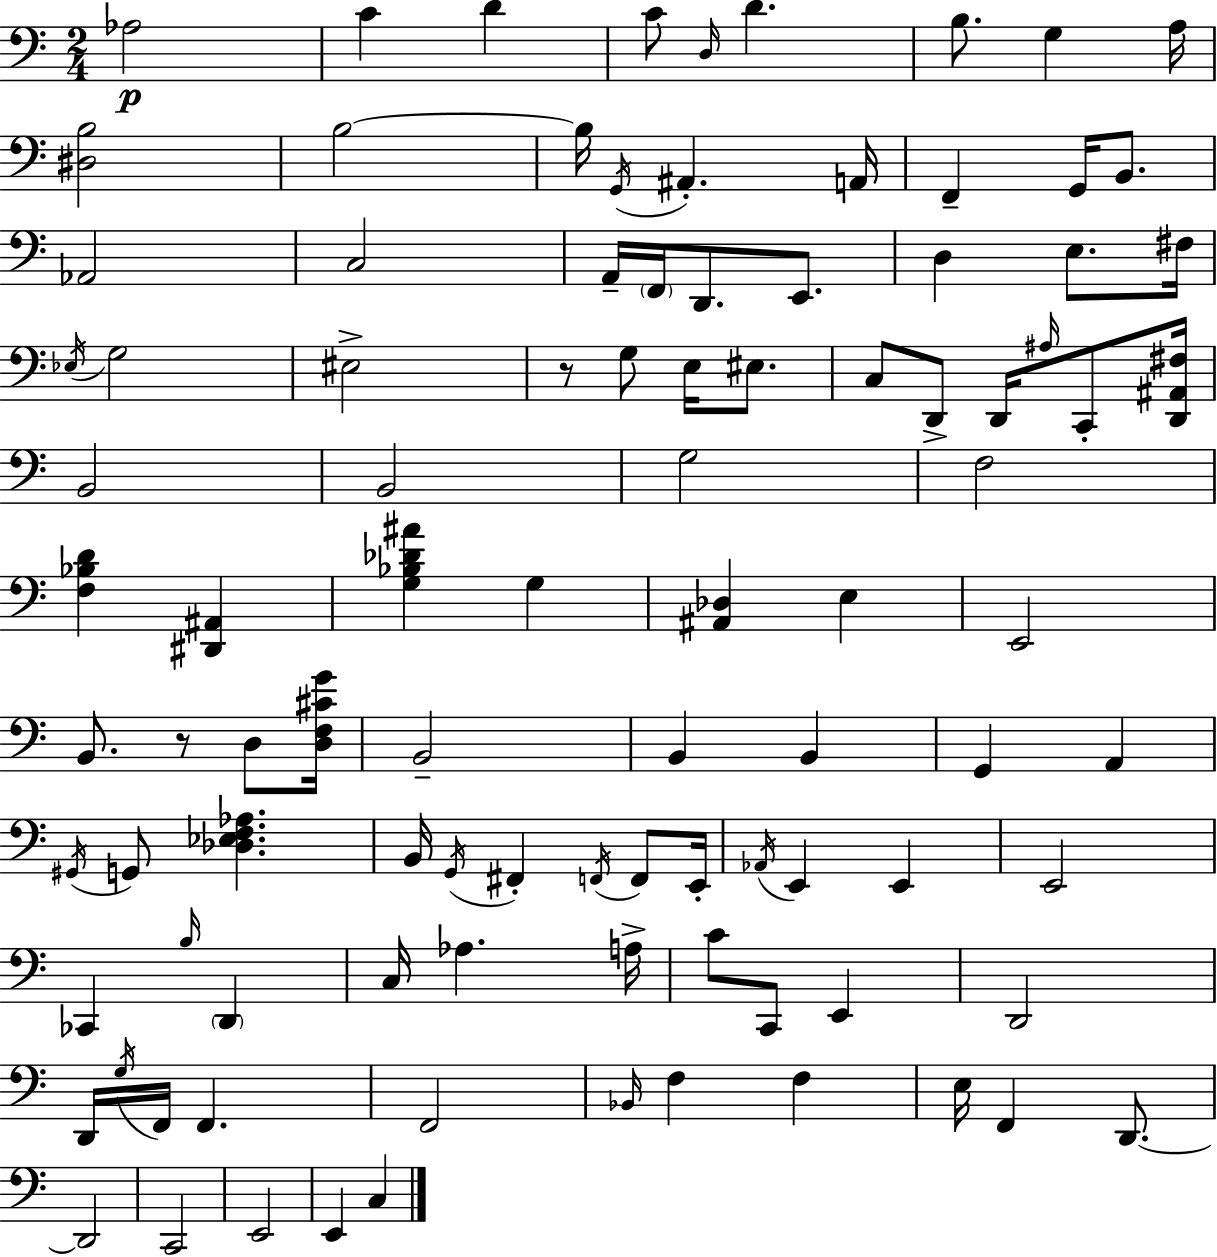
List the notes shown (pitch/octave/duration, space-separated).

Ab3/h C4/q D4/q C4/e {D3/s} D4/q. B3/e. G3/q A3/s [D#3,B3]/h B3/h B3/s {G2/s} A#2/q. A2/s F2/q G2/s B2/e. Ab2/h C3/h A2/s F2/s D2/e. E2/e. D3/q E3/e. F#3/s {Eb3/s} G3/h E#3/h R/e G3/e E3/s E#3/e. C3/e D2/e D2/s {A#3/s} C2/e [D2,A#2,F#3]/s B2/h B2/h G3/h F3/h [F3,Bb3,D4]/q [D#2,A#2]/q [G3,Bb3,Db4,A#4]/q G3/q [A#2,Db3]/q E3/q E2/h B2/e. R/e D3/e [D3,F3,C#4,G4]/s B2/h B2/q B2/q G2/q A2/q {G#2/s} G2/e [Db3,Eb3,F3,Ab3]/q. B2/s {G2/s} F#2/q {F2/s} F2/e E2/s {Ab2/s} E2/q E2/q E2/h Cb2/q {B3/s} D2/q C3/s Ab3/q. A3/s C4/e C2/e E2/q D2/h D2/s {G3/s} F2/s F2/q. F2/h {Bb2/s} F3/q F3/q E3/s F2/q D2/e. D2/h C2/h E2/h E2/q C3/q